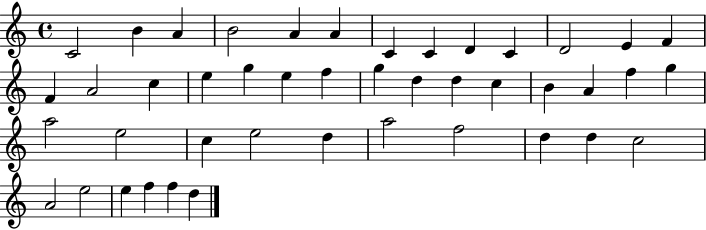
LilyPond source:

{
  \clef treble
  \time 4/4
  \defaultTimeSignature
  \key c \major
  c'2 b'4 a'4 | b'2 a'4 a'4 | c'4 c'4 d'4 c'4 | d'2 e'4 f'4 | \break f'4 a'2 c''4 | e''4 g''4 e''4 f''4 | g''4 d''4 d''4 c''4 | b'4 a'4 f''4 g''4 | \break a''2 e''2 | c''4 e''2 d''4 | a''2 f''2 | d''4 d''4 c''2 | \break a'2 e''2 | e''4 f''4 f''4 d''4 | \bar "|."
}